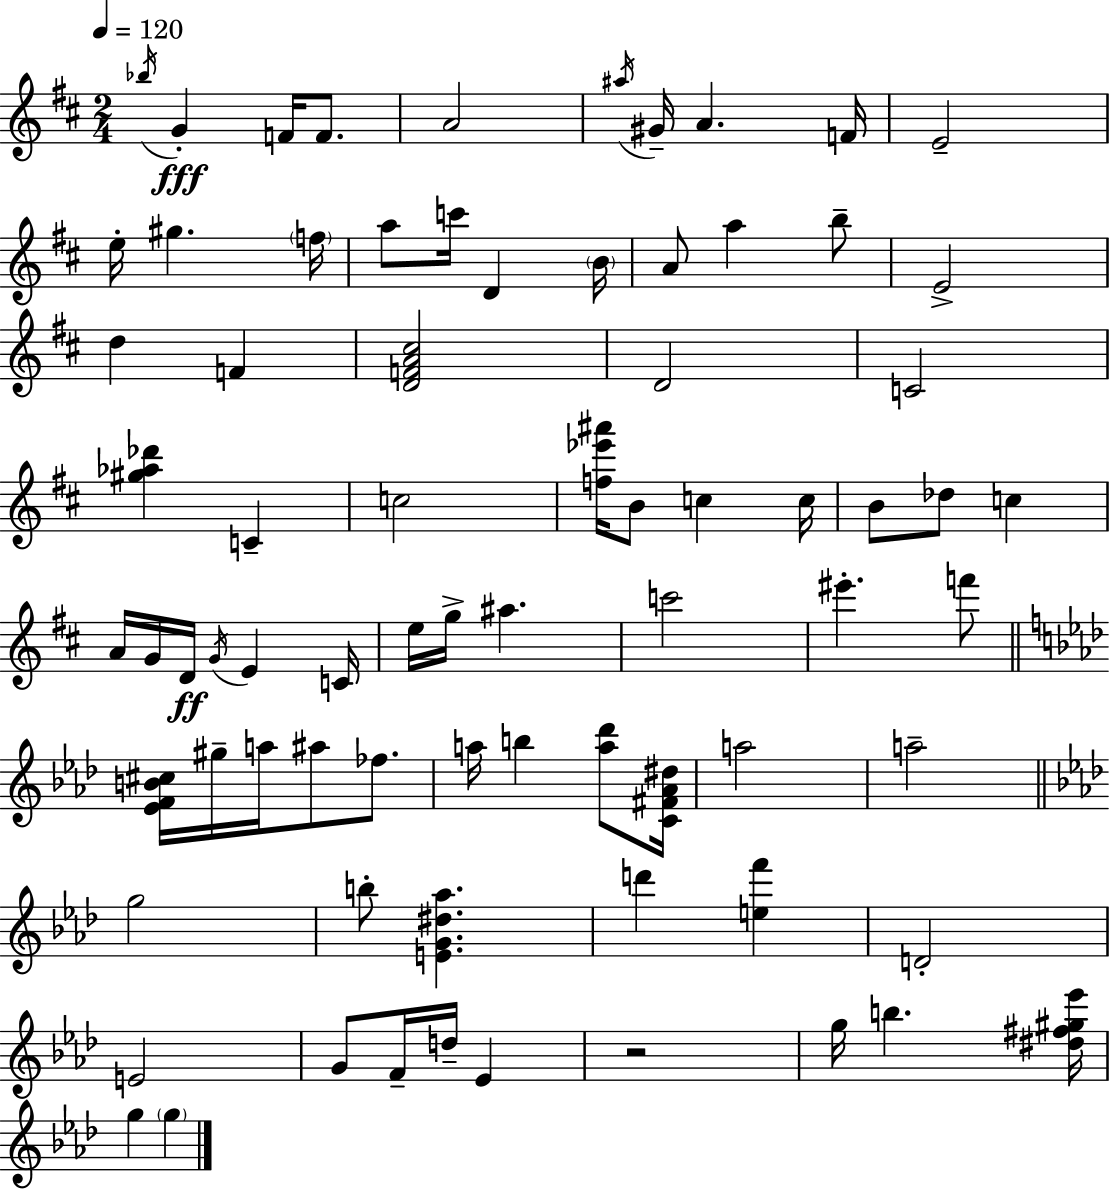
{Bb5/s} G4/q F4/s F4/e. A4/h {A#5/s} G#4/s A4/q. F4/s E4/h E5/s G#5/q. F5/s A5/e C6/s D4/q B4/s A4/e A5/q B5/e E4/h D5/q F4/q [D4,F4,A4,C#5]/h D4/h C4/h [G#5,Ab5,Db6]/q C4/q C5/h [F5,Eb6,A#6]/s B4/e C5/q C5/s B4/e Db5/e C5/q A4/s G4/s D4/s {G4/s} E4/q C4/s E5/s G5/s A#5/q. C6/h E#6/q. F6/e [Eb4,F4,B4,C#5]/s G#5/s A5/s A#5/e Fb5/e. A5/s B5/q [A5,Db6]/e [C4,F#4,Ab4,D#5]/s A5/h A5/h G5/h B5/e [E4,G4,D#5,Ab5]/q. D6/q [E5,F6]/q D4/h E4/h G4/e F4/s D5/s Eb4/q R/h G5/s B5/q. [D#5,F#5,G#5,Eb6]/s G5/q G5/q